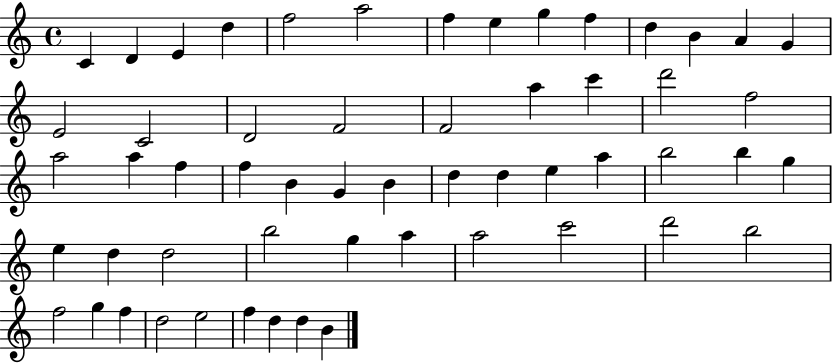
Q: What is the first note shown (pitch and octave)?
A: C4